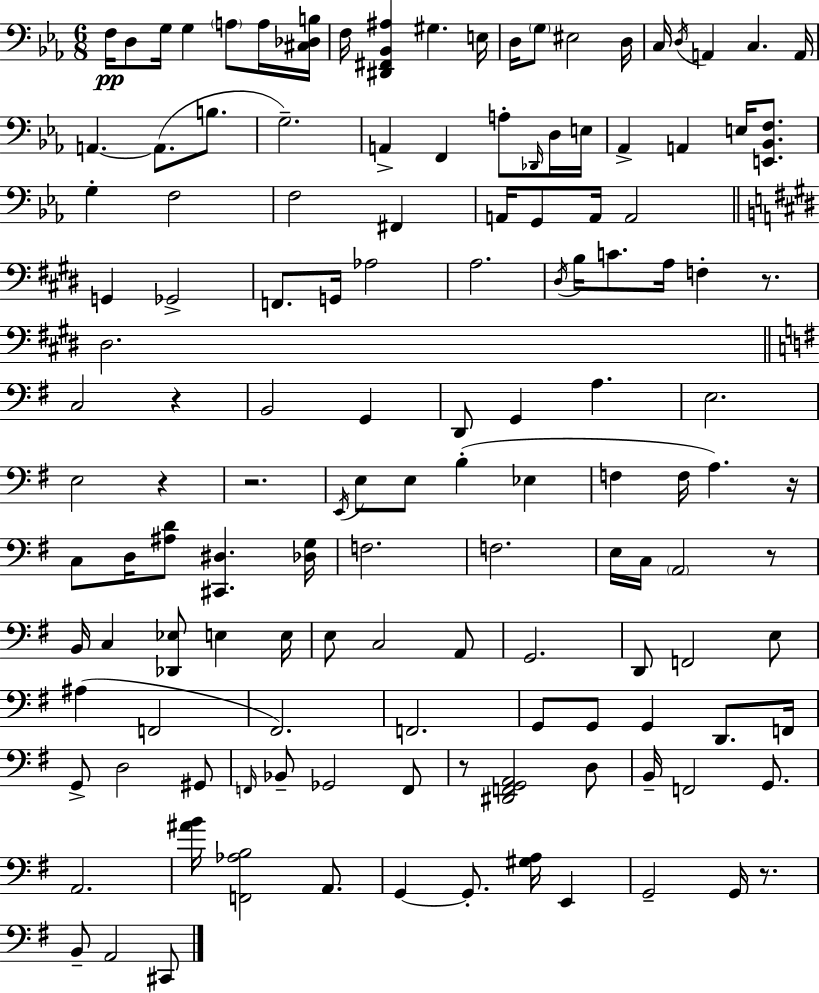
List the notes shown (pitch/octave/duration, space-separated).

F3/s D3/e G3/s G3/q A3/e A3/s [C#3,Db3,B3]/s F3/s [D#2,F#2,Bb2,A#3]/q G#3/q. E3/s D3/s G3/e E#3/h D3/s C3/s {D3/s} A2/q C3/q. A2/s A2/q. A2/e. B3/e. G3/h. A2/q F2/q A3/e {Db2/s} D3/s E3/s Ab2/q A2/q E3/s [E2,Bb2,F3]/e. G3/q F3/h F3/h F#2/q A2/s G2/e A2/s A2/h G2/q Gb2/h F2/e. G2/s Ab3/h A3/h. {D#3/s} B3/s C4/e. A3/s F3/q R/e. D#3/h. C3/h R/q B2/h G2/q D2/e G2/q A3/q. E3/h. E3/h R/q R/h. {E2/s} E3/e E3/e B3/q Eb3/q F3/q F3/s A3/q. R/s C3/e D3/s [A#3,D4]/e [C#2,D#3]/q. [Db3,G3]/s F3/h. F3/h. E3/s C3/s A2/h R/e B2/s C3/q [Db2,Eb3]/e E3/q E3/s E3/e C3/h A2/e G2/h. D2/e F2/h E3/e A#3/q F2/h F#2/h. F2/h. G2/e G2/e G2/q D2/e. F2/s G2/e D3/h G#2/e {F2/s} Bb2/e Gb2/h F2/e R/e [D#2,F2,G2,A2]/h D3/e B2/s F2/h G2/e. A2/h. [A#4,B4]/s [F2,Ab3,B3]/h A2/e. G2/q G2/e. [G#3,A3]/s E2/q G2/h G2/s R/e. B2/e A2/h C#2/e